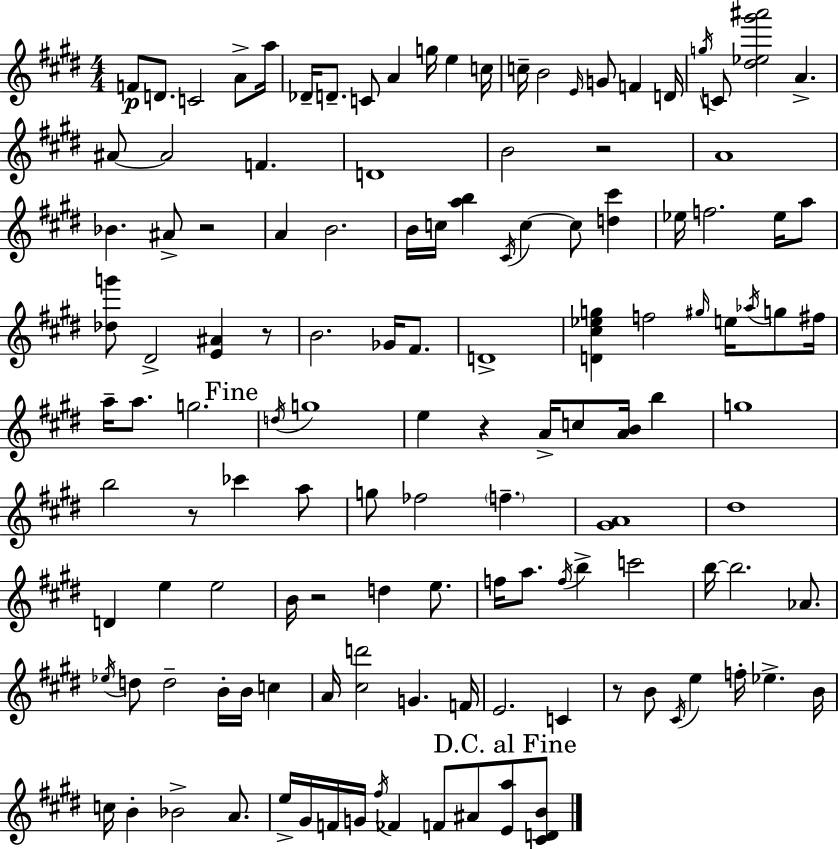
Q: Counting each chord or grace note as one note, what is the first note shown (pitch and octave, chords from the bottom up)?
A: F4